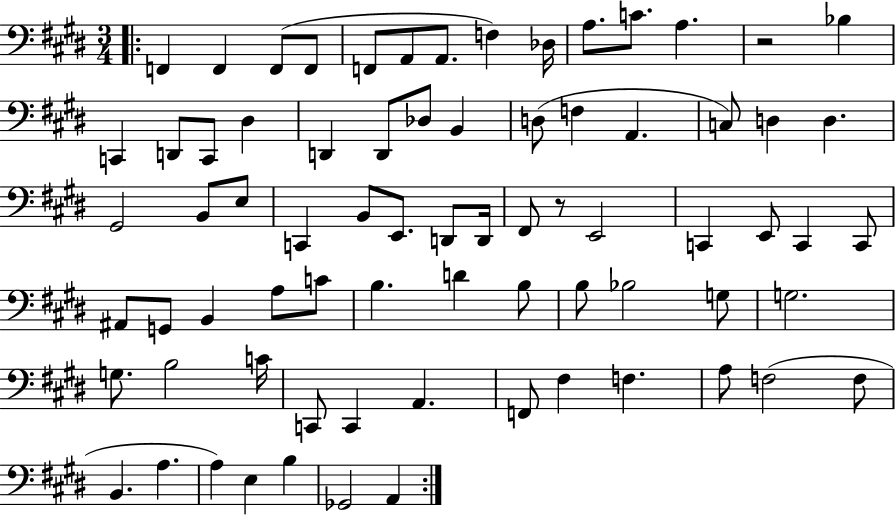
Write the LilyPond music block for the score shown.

{
  \clef bass
  \numericTimeSignature
  \time 3/4
  \key e \major
  \repeat volta 2 { \bar ".|:" f,4 f,4 f,8( f,8 | f,8 a,8 a,8. f4) des16 | a8. c'8. a4. | r2 bes4 | \break c,4 d,8 c,8 dis4 | d,4 d,8 des8 b,4 | d8( f4 a,4. | c8) d4 d4. | \break gis,2 b,8 e8 | c,4 b,8 e,8. d,8 d,16 | fis,8 r8 e,2 | c,4 e,8 c,4 c,8 | \break ais,8 g,8 b,4 a8 c'8 | b4. d'4 b8 | b8 bes2 g8 | g2. | \break g8. b2 c'16 | c,8 c,4 a,4. | f,8 fis4 f4. | a8 f2( f8 | \break b,4. a4. | a4) e4 b4 | ges,2 a,4 | }
}